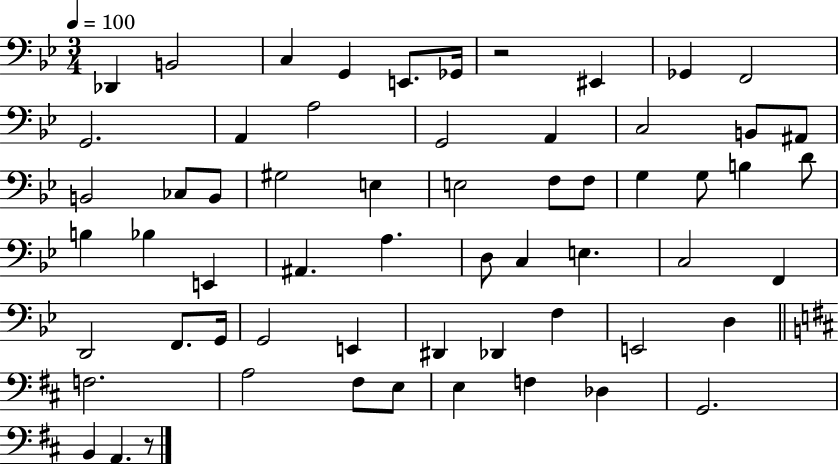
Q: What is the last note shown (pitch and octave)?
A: A2